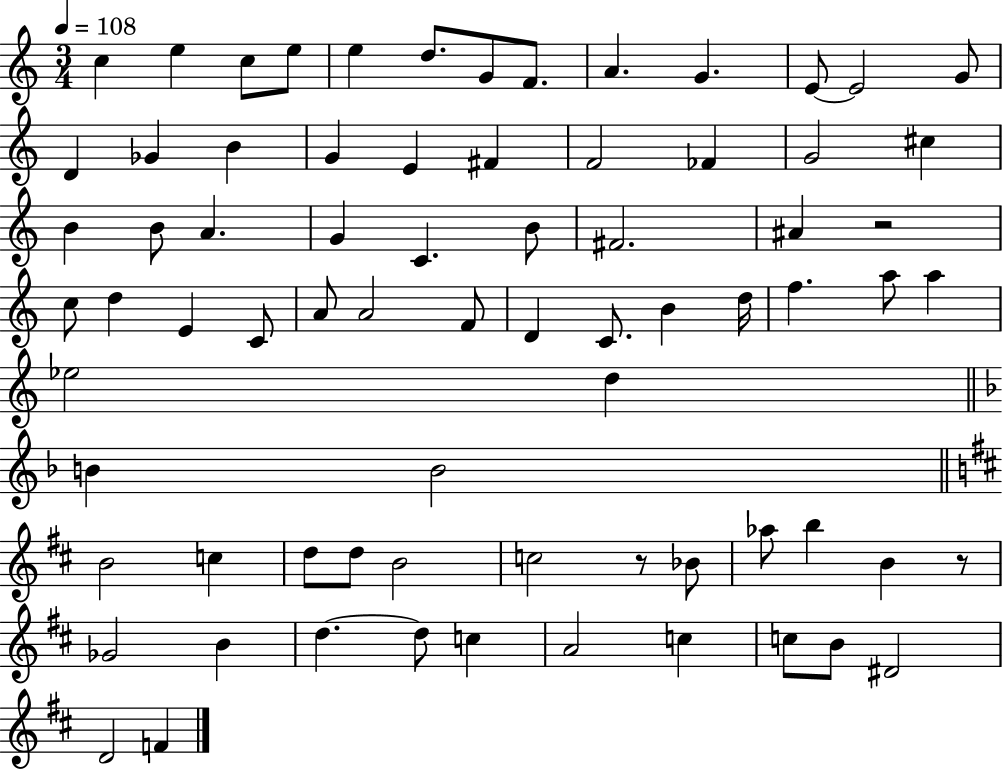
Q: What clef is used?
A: treble